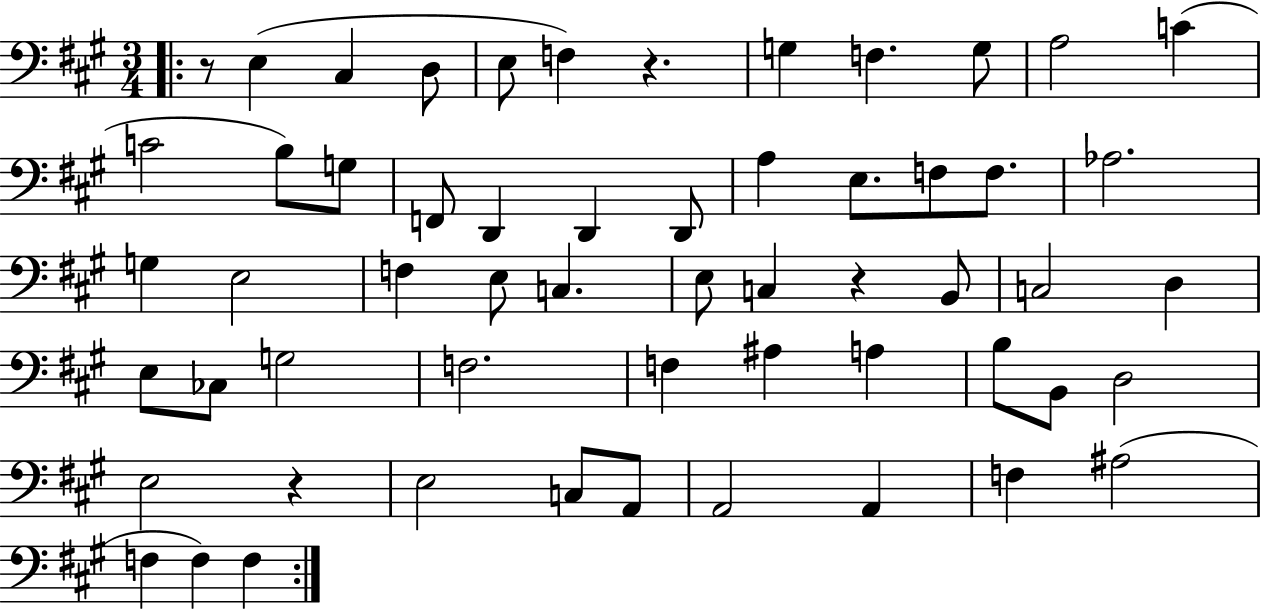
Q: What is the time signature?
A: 3/4